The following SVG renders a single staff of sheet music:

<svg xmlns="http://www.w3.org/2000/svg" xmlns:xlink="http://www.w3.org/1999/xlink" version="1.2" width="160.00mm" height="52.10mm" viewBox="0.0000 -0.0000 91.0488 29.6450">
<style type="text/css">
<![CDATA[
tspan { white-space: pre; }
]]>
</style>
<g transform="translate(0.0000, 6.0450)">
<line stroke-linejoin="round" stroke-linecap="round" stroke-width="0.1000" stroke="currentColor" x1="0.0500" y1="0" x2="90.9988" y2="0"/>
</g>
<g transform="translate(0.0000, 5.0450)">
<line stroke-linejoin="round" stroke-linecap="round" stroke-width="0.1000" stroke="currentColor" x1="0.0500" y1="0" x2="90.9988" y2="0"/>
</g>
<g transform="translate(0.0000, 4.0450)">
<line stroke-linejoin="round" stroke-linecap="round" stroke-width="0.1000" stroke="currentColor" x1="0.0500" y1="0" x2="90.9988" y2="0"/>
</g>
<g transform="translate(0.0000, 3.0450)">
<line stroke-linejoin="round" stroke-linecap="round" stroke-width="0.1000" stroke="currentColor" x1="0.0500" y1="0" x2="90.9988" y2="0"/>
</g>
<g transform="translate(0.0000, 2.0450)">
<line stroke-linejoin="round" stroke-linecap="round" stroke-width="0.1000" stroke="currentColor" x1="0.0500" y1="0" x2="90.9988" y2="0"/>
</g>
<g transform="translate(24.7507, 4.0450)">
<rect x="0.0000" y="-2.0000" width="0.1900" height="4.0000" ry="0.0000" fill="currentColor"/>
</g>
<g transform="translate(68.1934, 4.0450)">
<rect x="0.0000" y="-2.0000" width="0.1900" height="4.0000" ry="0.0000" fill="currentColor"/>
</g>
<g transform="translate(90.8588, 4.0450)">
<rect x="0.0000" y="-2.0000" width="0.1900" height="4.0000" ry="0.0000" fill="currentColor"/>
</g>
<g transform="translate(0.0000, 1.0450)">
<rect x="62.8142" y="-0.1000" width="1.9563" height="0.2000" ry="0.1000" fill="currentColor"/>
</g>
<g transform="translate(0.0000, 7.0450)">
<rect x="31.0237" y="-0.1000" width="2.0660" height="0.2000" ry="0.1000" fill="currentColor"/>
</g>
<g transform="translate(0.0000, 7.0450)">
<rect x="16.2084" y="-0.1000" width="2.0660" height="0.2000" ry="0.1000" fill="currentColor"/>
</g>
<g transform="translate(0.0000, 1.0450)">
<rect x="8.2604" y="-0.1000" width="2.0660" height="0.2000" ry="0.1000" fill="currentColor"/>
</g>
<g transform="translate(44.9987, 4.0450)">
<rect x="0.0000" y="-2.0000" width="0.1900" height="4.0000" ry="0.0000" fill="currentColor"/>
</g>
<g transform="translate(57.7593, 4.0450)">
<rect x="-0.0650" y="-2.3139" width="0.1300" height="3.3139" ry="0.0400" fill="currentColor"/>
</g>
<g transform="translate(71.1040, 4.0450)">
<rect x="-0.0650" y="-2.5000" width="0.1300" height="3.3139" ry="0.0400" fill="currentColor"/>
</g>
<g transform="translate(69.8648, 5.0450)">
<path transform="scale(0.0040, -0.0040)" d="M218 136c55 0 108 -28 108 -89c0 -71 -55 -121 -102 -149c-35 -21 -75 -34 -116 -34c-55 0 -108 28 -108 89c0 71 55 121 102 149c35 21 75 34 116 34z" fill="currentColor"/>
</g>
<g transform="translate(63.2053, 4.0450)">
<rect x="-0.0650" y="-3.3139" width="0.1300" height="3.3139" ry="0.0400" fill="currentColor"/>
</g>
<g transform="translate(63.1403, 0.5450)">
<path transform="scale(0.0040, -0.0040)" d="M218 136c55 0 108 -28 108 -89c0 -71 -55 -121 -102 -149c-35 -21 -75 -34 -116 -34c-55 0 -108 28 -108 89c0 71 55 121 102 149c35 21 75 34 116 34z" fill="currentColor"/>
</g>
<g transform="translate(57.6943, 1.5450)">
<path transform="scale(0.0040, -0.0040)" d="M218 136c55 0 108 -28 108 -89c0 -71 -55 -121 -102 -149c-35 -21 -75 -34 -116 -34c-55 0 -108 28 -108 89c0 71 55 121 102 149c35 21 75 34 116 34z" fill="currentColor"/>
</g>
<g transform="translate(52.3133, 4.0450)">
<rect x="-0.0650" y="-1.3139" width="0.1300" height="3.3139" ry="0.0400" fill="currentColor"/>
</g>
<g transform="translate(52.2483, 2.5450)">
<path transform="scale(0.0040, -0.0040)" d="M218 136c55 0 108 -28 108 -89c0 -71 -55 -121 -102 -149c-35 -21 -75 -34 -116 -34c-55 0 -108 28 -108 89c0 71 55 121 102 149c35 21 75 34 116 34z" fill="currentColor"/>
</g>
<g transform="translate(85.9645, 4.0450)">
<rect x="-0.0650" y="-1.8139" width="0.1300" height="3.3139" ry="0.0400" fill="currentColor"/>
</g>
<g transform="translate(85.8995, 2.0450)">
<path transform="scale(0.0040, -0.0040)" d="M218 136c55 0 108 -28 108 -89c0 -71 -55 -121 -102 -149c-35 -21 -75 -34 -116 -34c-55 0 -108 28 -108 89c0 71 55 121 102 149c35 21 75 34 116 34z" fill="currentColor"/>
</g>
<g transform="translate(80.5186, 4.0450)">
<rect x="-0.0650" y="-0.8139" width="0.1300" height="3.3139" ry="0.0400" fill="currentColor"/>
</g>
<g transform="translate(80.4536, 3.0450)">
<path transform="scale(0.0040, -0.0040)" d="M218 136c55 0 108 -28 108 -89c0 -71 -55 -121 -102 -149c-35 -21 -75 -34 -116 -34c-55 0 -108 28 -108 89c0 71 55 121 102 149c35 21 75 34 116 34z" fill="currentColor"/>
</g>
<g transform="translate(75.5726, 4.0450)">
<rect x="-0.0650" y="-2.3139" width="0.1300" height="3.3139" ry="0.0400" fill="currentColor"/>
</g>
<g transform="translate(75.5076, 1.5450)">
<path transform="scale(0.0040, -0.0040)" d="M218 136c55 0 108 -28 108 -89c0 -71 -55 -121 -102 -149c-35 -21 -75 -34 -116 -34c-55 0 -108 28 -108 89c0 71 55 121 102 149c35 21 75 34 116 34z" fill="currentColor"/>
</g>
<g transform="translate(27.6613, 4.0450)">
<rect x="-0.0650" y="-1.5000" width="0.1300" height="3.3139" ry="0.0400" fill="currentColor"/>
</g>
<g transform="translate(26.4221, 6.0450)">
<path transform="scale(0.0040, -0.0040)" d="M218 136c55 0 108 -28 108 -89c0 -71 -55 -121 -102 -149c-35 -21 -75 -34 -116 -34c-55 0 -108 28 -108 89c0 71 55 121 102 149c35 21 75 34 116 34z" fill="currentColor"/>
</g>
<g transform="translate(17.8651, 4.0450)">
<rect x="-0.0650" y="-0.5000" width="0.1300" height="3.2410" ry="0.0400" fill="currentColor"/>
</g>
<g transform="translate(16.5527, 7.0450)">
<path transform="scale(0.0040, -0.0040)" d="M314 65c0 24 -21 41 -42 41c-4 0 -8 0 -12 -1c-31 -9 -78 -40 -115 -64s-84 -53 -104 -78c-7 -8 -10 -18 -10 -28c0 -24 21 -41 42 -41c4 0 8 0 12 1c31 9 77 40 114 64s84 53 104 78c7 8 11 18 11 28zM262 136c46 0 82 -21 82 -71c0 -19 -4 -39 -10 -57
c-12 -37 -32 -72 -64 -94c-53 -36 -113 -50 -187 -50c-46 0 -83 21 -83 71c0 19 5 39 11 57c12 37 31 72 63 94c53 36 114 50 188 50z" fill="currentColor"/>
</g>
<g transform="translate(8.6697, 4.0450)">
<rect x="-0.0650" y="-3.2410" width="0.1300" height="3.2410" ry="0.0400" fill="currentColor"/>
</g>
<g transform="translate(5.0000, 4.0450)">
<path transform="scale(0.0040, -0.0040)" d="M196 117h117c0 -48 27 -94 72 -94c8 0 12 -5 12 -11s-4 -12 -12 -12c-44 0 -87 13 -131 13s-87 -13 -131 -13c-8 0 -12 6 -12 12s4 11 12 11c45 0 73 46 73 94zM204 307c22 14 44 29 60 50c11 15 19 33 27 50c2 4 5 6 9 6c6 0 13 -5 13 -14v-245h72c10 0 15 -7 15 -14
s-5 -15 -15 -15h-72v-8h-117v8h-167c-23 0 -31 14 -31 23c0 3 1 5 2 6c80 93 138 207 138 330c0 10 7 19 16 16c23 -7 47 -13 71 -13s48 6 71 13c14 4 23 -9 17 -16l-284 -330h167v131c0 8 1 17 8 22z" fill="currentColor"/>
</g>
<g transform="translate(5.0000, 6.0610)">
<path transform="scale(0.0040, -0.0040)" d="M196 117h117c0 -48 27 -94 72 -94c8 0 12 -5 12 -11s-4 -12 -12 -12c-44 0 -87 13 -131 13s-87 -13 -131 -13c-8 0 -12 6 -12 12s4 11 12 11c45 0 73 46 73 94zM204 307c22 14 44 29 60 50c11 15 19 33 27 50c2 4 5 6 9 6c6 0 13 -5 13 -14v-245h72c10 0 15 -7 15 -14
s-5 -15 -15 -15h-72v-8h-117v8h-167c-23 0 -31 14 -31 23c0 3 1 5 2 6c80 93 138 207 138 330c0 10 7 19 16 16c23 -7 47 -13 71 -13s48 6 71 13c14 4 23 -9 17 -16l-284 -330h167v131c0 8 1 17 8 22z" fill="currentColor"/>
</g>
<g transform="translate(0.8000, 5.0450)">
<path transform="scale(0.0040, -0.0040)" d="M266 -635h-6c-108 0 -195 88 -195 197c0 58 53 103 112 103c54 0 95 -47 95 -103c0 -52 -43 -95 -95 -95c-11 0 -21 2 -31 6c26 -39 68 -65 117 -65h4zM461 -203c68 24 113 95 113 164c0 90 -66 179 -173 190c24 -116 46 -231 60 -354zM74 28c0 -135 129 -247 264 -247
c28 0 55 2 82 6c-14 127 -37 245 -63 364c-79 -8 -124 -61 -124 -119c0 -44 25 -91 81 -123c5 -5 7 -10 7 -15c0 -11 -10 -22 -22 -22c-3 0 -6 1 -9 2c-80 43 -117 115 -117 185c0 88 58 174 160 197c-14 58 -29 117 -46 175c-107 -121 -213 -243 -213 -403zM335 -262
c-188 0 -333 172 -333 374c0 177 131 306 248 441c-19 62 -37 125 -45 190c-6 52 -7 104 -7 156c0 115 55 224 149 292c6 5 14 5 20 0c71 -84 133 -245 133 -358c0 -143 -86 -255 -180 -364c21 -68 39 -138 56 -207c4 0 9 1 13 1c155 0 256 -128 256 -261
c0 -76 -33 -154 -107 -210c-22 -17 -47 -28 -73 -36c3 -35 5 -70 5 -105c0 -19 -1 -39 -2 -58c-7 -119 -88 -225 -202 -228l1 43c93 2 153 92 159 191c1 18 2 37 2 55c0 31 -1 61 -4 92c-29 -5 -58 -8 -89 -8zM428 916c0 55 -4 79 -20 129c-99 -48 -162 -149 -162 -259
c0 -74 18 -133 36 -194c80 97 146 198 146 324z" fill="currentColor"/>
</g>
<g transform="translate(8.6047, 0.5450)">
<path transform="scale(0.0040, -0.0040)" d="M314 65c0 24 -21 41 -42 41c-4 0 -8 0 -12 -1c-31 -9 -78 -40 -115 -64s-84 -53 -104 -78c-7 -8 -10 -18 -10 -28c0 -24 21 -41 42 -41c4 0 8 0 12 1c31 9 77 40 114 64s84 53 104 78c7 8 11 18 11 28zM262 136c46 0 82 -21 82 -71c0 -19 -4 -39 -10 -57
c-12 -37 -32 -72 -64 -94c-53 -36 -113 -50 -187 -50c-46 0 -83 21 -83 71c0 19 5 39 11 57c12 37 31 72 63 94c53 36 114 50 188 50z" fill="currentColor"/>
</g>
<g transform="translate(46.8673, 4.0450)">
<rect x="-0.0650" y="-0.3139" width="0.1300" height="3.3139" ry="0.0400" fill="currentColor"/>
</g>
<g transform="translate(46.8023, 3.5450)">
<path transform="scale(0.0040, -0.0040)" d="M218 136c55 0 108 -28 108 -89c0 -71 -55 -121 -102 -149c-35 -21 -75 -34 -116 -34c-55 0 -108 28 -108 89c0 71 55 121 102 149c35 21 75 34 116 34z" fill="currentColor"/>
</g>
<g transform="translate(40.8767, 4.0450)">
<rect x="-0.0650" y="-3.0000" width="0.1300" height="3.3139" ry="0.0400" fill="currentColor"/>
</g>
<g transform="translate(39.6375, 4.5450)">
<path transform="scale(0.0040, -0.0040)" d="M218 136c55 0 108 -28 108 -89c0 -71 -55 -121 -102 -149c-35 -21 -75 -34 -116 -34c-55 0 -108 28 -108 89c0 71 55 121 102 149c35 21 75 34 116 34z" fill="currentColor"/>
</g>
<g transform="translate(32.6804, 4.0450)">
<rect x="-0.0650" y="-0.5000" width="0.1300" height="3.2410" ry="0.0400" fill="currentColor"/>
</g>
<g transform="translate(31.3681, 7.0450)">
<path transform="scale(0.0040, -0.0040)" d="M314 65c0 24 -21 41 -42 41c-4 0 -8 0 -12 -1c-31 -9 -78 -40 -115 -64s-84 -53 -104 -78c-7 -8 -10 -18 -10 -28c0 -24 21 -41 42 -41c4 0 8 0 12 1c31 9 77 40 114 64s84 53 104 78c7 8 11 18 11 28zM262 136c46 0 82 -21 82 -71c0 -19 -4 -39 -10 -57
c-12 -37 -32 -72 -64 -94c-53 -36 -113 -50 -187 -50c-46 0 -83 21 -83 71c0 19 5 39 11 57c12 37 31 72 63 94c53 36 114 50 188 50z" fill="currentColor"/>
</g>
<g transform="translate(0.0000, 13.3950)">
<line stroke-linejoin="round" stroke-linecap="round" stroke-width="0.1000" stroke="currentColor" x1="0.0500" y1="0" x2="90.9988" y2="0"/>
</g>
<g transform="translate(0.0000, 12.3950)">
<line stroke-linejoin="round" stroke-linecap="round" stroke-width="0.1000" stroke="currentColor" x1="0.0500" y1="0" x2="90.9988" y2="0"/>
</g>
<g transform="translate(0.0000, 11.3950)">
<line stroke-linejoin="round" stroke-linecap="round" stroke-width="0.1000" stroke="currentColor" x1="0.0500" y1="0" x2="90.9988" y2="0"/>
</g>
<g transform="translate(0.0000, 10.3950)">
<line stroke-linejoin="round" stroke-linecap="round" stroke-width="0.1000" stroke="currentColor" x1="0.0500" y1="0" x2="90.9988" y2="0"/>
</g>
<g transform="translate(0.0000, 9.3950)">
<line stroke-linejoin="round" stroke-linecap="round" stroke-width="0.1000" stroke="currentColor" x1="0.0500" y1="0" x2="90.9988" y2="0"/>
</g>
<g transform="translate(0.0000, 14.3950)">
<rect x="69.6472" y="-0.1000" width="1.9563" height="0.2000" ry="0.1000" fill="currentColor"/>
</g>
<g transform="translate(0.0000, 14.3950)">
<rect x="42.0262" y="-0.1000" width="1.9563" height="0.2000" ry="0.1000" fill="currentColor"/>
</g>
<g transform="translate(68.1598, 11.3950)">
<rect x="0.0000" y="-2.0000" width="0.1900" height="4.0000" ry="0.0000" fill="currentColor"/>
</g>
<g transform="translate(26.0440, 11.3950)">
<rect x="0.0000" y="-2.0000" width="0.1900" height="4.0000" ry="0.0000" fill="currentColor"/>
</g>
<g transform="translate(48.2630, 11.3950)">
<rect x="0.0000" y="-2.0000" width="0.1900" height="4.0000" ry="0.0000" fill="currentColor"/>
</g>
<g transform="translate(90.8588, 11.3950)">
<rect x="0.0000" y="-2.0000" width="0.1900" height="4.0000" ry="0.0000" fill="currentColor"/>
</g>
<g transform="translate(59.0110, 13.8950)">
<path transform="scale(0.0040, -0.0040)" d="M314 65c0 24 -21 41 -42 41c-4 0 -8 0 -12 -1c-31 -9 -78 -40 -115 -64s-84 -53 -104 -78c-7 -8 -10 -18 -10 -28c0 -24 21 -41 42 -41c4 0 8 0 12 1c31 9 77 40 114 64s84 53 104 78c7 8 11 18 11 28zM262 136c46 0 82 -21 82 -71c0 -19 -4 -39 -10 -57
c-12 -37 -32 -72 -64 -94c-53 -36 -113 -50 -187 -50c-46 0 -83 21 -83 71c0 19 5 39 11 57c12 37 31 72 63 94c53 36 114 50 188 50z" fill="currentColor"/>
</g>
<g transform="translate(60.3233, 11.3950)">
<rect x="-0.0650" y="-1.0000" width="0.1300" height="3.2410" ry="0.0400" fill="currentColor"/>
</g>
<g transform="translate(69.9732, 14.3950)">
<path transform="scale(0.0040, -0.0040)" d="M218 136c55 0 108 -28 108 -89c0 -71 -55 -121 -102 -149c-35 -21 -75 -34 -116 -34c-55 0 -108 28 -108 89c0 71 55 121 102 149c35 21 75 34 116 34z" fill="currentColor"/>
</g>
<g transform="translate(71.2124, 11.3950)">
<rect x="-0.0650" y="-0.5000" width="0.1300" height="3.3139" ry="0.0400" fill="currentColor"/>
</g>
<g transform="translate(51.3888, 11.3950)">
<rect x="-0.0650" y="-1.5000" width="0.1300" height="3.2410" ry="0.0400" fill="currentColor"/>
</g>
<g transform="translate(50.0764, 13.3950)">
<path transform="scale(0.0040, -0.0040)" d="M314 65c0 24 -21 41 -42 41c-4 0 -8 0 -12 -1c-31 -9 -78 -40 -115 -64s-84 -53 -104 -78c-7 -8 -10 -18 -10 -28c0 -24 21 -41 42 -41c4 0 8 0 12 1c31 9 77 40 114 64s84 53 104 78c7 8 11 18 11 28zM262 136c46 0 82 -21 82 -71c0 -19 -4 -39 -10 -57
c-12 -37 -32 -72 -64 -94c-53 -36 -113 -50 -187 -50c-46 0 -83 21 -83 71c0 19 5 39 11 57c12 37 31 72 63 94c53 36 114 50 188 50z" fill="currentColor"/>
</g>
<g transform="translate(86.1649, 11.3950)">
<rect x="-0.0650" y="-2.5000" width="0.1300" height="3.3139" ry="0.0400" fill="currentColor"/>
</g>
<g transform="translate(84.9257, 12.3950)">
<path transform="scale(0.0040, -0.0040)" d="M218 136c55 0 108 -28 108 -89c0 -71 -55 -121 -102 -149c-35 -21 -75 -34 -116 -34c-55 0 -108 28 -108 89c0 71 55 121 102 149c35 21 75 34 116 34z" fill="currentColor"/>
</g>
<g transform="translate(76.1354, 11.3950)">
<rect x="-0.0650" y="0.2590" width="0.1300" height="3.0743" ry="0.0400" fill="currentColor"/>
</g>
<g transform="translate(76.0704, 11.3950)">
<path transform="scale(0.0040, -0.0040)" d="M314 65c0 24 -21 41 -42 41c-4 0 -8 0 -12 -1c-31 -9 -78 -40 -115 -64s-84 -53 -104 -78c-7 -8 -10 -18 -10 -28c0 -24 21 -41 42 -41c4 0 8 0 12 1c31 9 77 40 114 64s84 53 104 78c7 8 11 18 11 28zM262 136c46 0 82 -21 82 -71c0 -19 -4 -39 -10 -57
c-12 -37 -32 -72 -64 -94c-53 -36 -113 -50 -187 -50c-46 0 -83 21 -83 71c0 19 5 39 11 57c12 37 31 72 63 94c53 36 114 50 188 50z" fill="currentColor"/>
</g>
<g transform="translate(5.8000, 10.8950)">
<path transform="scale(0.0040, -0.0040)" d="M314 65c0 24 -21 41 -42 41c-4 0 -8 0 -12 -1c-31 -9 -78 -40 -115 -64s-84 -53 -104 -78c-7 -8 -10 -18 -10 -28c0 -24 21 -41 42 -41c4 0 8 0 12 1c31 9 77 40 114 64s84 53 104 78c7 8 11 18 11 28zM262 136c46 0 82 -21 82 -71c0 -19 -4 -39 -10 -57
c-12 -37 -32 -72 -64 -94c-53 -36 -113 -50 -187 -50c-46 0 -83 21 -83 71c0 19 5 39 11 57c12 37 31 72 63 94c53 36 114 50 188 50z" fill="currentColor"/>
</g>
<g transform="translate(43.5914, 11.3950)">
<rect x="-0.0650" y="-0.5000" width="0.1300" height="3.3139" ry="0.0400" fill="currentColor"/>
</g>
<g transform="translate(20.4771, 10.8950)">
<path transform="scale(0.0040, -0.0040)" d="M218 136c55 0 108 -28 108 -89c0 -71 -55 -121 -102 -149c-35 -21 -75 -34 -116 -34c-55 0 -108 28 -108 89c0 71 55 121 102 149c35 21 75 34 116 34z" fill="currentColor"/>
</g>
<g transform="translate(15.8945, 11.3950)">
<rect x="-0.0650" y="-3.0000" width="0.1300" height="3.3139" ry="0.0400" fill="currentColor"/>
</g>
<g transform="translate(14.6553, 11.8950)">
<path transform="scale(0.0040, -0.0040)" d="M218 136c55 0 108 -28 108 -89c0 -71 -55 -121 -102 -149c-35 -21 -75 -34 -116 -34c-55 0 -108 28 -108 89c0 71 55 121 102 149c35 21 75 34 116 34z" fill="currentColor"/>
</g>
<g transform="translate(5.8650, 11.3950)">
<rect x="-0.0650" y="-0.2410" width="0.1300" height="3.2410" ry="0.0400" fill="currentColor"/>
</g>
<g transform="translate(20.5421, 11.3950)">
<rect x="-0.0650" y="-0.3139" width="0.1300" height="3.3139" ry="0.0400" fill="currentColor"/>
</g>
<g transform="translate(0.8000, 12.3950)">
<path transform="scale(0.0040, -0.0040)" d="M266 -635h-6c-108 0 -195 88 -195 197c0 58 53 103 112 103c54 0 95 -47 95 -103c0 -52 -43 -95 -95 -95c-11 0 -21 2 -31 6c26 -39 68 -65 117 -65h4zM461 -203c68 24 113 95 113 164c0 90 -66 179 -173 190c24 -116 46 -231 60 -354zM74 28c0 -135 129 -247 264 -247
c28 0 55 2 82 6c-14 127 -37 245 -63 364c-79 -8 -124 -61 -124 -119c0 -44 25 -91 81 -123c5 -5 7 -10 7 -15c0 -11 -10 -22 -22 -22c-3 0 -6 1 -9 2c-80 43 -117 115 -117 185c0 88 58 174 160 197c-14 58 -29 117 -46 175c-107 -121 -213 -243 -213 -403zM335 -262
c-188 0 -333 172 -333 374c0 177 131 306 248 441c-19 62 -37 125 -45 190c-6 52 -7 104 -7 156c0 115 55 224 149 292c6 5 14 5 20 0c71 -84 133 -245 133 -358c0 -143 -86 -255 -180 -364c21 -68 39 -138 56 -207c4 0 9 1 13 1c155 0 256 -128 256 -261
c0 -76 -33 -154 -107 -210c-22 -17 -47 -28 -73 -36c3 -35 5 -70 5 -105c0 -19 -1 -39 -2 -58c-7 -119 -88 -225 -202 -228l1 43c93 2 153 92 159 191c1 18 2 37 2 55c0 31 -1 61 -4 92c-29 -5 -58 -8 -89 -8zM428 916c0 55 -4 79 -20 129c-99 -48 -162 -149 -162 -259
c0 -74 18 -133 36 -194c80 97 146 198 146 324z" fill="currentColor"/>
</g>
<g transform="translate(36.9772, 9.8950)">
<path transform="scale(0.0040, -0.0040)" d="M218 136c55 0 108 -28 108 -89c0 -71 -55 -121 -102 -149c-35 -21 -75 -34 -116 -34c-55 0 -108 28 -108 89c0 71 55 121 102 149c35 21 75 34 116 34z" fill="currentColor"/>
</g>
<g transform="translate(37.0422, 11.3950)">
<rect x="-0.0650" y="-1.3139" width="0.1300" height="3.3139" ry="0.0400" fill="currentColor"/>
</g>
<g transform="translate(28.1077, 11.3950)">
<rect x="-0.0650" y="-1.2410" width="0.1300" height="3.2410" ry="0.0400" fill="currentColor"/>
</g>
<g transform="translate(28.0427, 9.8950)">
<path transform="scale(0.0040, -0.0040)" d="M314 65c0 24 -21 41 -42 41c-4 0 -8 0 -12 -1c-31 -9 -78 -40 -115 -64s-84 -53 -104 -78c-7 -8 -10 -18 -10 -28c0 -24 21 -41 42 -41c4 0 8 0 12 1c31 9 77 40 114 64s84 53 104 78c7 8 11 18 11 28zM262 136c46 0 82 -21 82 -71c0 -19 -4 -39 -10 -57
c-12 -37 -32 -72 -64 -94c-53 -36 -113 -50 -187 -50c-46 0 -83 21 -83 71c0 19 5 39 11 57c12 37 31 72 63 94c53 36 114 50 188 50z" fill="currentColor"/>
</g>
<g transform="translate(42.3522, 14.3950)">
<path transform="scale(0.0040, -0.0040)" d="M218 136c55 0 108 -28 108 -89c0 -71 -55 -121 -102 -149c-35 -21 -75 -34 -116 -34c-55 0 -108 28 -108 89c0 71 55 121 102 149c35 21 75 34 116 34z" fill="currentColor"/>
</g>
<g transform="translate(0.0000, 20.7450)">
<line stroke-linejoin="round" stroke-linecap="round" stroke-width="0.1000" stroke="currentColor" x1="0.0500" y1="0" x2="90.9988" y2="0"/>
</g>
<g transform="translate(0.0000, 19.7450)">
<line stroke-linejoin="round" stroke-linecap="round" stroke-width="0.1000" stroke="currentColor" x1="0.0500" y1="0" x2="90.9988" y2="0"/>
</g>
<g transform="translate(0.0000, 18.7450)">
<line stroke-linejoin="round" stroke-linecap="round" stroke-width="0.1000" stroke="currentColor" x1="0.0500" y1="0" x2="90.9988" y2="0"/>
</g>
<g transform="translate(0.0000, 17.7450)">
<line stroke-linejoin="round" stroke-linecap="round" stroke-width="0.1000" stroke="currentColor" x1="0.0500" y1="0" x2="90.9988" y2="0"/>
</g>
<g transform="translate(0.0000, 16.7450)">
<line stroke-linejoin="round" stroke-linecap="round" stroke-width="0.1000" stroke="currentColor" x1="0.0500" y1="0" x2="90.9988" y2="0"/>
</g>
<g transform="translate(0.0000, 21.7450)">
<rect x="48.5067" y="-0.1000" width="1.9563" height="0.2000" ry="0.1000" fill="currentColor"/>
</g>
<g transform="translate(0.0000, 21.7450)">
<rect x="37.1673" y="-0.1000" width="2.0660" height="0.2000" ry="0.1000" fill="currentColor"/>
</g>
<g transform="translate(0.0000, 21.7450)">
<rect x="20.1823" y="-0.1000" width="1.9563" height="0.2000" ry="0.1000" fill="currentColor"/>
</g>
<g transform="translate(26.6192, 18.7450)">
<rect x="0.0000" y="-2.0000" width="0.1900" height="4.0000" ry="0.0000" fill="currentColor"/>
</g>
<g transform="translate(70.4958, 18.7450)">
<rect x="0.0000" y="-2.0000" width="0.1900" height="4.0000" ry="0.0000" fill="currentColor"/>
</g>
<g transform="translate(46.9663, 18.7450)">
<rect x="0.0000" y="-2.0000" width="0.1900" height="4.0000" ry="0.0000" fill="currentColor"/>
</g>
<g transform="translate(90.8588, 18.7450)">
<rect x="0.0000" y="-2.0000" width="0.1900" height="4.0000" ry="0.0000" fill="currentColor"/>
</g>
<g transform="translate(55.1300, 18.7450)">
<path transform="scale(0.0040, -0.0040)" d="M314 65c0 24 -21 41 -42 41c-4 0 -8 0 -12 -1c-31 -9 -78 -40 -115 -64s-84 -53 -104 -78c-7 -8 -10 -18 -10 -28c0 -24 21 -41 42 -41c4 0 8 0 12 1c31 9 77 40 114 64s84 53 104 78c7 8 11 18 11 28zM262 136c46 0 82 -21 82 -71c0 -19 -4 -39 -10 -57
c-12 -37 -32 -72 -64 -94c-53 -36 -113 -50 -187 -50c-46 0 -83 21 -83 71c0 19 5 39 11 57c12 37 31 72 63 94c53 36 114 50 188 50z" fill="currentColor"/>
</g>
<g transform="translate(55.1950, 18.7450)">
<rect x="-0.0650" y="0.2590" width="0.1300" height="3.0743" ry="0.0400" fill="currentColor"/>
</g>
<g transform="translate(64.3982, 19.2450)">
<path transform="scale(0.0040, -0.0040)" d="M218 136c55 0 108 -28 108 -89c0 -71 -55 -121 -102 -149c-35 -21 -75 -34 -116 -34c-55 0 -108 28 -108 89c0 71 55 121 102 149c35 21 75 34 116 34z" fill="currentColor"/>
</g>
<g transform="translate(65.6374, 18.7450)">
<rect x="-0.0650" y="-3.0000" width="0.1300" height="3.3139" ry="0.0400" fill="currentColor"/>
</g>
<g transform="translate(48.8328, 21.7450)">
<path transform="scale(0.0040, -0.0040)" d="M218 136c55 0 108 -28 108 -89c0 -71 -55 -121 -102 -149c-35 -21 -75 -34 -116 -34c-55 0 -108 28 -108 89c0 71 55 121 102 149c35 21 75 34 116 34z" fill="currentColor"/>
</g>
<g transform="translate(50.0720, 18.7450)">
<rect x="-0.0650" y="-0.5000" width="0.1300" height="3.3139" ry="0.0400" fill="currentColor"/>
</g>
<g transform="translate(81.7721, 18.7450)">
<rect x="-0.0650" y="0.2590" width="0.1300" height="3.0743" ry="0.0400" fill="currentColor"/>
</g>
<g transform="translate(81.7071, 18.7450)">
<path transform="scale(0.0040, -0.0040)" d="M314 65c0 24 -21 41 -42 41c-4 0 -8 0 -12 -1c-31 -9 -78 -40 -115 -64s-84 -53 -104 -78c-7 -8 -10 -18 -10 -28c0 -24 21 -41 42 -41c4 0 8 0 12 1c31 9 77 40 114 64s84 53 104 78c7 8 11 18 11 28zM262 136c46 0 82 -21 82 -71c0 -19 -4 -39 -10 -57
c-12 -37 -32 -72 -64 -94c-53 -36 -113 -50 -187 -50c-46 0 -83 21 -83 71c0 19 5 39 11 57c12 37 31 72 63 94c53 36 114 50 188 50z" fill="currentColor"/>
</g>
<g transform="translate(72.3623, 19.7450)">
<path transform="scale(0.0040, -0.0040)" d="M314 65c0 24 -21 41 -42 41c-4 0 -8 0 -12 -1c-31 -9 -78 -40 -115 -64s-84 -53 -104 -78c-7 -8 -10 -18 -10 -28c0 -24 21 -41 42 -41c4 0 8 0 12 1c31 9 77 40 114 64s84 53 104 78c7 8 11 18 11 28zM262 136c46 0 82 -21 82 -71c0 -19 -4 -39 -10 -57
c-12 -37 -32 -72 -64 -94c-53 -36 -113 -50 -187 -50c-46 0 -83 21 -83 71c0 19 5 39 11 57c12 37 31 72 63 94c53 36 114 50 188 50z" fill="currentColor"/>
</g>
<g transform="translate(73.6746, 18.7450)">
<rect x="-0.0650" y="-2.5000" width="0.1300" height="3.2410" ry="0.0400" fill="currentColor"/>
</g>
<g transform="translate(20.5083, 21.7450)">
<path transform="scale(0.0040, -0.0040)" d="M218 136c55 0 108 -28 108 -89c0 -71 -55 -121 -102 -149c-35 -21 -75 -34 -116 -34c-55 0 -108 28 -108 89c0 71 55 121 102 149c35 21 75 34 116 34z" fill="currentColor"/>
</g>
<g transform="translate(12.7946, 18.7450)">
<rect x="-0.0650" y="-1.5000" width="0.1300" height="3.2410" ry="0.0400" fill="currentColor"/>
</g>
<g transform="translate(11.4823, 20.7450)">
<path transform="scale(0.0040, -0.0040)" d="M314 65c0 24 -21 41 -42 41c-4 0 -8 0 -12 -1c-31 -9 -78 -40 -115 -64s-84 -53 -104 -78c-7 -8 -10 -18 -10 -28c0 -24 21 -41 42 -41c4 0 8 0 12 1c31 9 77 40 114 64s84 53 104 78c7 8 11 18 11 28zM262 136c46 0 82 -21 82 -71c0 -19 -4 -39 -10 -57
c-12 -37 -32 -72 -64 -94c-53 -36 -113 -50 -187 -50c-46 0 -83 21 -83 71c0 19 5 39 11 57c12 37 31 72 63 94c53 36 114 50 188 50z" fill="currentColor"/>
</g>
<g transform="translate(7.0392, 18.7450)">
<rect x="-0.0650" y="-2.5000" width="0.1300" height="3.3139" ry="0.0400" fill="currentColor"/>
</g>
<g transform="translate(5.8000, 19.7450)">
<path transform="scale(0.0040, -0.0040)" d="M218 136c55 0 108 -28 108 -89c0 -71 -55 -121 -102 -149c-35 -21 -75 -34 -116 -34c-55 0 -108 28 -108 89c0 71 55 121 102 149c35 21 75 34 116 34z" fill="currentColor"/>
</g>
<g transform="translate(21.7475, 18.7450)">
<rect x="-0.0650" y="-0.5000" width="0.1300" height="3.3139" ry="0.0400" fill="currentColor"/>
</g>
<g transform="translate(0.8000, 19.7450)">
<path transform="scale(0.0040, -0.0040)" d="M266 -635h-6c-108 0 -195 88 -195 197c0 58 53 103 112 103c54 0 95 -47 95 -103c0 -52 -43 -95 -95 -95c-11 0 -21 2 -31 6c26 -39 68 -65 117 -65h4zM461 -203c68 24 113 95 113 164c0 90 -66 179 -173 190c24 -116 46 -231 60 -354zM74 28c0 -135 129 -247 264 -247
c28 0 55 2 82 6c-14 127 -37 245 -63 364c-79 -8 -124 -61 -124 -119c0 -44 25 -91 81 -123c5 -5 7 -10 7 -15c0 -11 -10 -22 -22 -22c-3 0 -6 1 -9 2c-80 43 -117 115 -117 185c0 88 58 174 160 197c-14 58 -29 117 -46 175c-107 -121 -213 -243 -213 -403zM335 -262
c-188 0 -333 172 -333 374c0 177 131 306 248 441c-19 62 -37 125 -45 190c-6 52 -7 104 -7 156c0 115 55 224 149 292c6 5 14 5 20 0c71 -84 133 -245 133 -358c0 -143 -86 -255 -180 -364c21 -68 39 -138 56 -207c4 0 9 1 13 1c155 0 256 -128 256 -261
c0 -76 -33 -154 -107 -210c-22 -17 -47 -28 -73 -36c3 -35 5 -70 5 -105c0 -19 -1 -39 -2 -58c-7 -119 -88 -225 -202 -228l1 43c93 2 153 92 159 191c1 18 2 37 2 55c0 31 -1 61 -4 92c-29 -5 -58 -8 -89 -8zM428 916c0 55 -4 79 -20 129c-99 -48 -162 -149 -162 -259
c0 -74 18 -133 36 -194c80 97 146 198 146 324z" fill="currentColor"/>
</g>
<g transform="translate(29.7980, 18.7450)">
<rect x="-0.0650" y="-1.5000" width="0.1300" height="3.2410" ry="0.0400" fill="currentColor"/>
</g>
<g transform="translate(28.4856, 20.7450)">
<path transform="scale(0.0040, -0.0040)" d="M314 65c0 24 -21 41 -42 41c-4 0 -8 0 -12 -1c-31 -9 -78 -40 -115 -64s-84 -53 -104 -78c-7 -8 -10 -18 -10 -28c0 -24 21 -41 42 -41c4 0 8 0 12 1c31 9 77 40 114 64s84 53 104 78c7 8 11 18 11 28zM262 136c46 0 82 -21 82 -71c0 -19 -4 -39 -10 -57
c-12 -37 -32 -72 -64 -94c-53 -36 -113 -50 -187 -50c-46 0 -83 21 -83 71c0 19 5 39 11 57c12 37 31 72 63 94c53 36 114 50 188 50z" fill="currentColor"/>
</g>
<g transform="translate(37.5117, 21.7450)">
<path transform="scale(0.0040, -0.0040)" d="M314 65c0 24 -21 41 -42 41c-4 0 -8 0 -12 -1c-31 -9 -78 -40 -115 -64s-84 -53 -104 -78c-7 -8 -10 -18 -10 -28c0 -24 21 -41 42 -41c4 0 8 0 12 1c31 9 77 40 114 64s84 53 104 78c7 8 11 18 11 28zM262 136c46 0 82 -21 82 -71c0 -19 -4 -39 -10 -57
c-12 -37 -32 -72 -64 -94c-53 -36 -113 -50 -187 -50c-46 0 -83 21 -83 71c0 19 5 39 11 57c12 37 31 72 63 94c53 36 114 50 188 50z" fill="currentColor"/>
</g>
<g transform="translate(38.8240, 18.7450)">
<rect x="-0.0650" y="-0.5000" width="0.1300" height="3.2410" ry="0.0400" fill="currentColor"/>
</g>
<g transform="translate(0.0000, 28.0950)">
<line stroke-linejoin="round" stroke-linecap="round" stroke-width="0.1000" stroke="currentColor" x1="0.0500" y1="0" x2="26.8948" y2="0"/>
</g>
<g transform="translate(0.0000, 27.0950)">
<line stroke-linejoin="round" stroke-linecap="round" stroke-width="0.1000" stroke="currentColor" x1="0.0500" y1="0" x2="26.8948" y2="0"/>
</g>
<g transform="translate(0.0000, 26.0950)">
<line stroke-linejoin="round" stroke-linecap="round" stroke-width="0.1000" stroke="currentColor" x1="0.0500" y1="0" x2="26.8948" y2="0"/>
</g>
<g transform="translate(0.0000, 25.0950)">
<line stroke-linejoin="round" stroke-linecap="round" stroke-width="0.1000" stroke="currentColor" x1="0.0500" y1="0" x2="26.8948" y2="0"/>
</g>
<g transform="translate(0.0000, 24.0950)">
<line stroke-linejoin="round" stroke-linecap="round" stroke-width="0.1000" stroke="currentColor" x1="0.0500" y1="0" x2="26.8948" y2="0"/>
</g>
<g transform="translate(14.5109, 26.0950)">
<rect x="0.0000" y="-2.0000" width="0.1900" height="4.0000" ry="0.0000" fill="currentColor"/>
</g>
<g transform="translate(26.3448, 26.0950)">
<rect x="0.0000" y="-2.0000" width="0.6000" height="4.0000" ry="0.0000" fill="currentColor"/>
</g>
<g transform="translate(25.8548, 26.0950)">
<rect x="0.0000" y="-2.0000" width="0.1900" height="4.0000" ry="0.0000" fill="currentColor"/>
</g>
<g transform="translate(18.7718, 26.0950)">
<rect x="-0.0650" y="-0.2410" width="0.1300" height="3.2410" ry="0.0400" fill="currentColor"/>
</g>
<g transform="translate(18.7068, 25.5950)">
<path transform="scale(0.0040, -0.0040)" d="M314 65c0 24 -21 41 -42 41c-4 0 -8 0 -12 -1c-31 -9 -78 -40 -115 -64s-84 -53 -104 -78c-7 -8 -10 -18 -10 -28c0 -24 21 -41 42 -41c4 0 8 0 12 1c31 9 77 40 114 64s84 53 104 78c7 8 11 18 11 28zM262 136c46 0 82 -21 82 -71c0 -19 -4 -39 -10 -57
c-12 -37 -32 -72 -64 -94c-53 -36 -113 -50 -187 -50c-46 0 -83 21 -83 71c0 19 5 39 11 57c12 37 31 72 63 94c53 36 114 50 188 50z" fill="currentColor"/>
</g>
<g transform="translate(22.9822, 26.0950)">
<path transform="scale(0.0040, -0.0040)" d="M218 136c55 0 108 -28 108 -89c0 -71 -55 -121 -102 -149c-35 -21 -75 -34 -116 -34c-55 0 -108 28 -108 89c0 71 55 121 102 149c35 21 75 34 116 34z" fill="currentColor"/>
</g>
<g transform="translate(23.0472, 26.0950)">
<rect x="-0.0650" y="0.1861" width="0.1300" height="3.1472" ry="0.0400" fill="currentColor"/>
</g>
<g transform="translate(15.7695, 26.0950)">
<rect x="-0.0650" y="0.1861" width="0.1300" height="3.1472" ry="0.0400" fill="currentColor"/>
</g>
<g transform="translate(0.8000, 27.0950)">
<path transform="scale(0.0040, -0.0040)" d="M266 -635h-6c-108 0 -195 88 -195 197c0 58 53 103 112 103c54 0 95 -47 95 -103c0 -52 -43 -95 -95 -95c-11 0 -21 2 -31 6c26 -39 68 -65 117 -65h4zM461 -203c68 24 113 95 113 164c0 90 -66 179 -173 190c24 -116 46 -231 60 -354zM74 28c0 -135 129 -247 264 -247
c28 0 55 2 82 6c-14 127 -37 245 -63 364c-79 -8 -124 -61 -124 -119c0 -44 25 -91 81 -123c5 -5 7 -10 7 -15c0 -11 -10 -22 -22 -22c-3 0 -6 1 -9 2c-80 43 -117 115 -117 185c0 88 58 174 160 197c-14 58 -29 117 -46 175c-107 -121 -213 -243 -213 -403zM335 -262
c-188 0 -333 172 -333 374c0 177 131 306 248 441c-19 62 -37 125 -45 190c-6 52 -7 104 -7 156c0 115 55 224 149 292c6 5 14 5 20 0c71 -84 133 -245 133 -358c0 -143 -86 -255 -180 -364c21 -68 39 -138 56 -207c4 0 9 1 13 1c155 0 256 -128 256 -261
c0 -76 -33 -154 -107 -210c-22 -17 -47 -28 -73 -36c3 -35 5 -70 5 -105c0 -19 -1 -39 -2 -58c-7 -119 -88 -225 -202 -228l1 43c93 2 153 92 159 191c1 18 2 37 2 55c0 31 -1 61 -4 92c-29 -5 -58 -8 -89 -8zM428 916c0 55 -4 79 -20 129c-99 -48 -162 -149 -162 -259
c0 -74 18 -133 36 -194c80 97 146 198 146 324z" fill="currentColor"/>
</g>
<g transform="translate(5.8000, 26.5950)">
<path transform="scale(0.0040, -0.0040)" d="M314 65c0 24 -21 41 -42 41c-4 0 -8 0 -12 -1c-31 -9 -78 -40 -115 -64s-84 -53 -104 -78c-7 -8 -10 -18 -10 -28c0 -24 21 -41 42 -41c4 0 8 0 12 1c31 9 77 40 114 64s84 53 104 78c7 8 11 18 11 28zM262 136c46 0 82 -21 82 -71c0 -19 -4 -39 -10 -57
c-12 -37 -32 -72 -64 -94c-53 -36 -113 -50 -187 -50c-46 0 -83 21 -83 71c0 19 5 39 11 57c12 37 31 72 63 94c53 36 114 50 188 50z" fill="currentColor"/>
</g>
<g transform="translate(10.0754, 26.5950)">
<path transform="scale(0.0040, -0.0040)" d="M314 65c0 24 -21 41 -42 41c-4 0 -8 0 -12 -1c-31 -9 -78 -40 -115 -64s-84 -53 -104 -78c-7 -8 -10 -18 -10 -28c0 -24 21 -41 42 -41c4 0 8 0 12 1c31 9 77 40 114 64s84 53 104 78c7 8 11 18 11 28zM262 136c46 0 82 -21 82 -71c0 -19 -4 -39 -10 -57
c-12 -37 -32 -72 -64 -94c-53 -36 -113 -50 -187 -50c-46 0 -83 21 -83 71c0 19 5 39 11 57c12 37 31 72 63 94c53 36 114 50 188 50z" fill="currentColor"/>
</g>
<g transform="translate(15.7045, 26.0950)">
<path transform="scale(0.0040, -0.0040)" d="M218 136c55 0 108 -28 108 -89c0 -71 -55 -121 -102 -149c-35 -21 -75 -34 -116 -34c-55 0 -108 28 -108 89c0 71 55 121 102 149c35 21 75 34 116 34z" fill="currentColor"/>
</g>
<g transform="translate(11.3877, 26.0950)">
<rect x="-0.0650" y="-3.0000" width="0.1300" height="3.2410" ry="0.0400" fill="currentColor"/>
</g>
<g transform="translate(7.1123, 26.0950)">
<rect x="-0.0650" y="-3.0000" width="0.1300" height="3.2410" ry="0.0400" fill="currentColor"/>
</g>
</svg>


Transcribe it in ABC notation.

X:1
T:
M:4/4
L:1/8
K:C
b4 C4 | E2 C4 A2 | c2 e2 g2 b2 | G2 g2 d2 f2 |
c4 A2 c2 | e4 e2 C2 | E4 D4 | C2 B4 G2 |
G2 E4 C2 | E4 C4 | C2 B4 A2 | G4 B4 |
A4 A4 | B2 c4 B2 |]